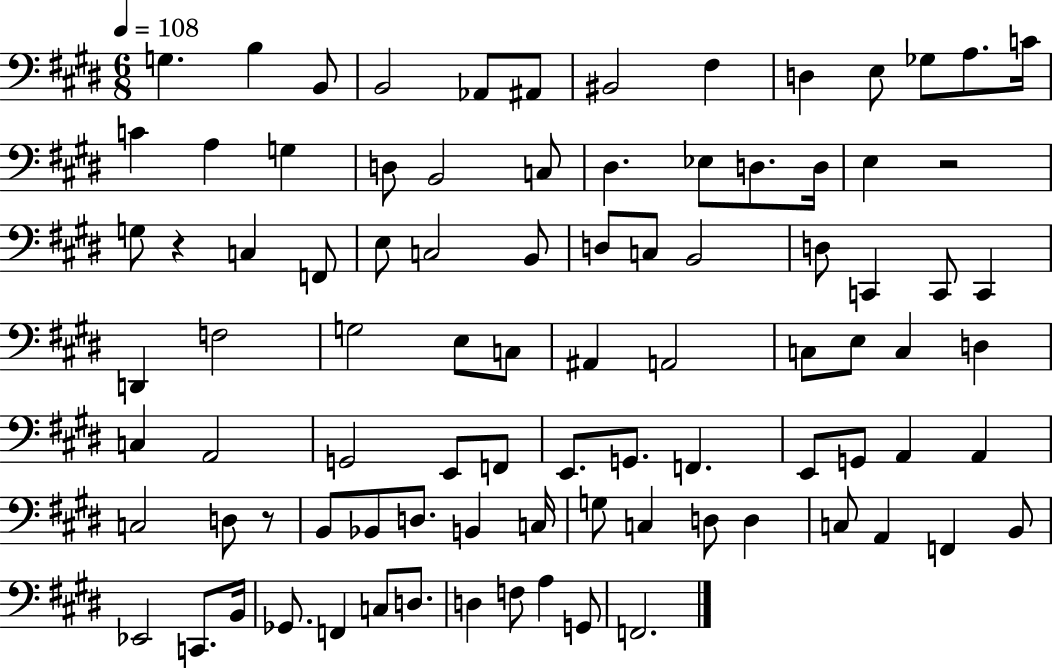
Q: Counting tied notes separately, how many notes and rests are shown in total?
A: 90